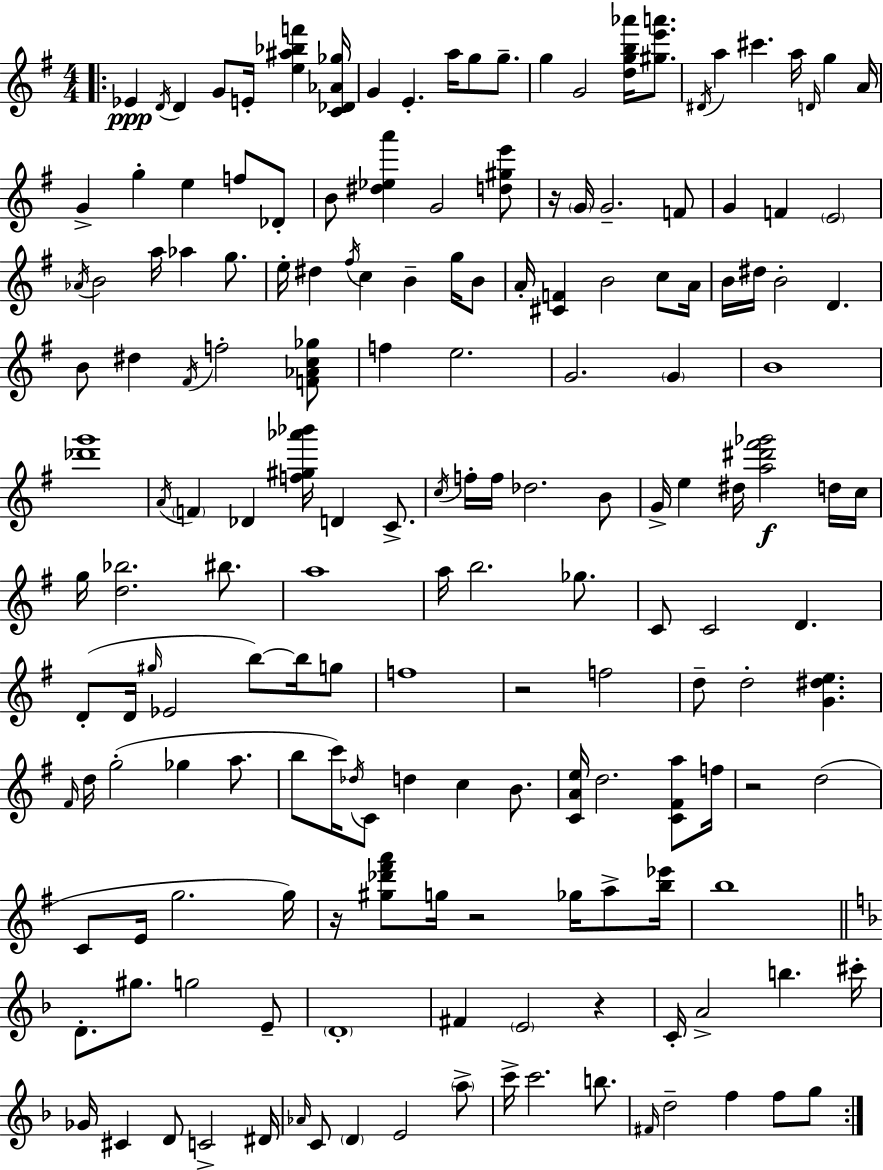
{
  \clef treble
  \numericTimeSignature
  \time 4/4
  \key g \major
  \repeat volta 2 { \bar ".|:" ees'4\ppp \acciaccatura { d'16 } d'4 g'8 e'16-. <e'' ais'' bes'' f'''>4 <c' des' aes' ges''>16 | g'4 e'4.-. a''16 g''8 g''8.-- | g''4 g'2 <d'' g'' b'' aes'''>16 <gis'' e''' a'''>8. | \acciaccatura { dis'16 } a''4 cis'''4. a''16 \grace { d'16 } g''4 a'16 | \break g'4-> g''4-. e''4 f''8 des'8-. | b'8 <dis'' ees'' a'''>4 g'2 <d'' gis'' e'''>8 | r16 \parenthesize g'16 g'2.-- f'8 | g'4 f'4 \parenthesize e'2 | \break \acciaccatura { aes'16 } b'2 a''16 aes''4 g''8. | e''16-. dis''4 \acciaccatura { fis''16 } c''4 b'4-- g''16 b'8 | a'16-. <cis' f'>4 b'2 c''8 a'16 | b'16 dis''16 b'2-. d'4. | \break b'8 dis''4 \acciaccatura { fis'16 } f''2-. <f' aes' c'' ges''>8 | f''4 e''2. | g'2. \parenthesize g'4 | b'1 | \break <des''' g'''>1 | \acciaccatura { a'16 } \parenthesize f'4 des'4 <f'' gis'' aes''' bes'''>16 d'4 c'8.-> | \acciaccatura { c''16 } f''16-. f''16 des''2. b'8 | g'16-> e''4 dis''16 <a'' dis''' fis''' ges'''>2\f d''16 c''16 | \break g''16 <d'' bes''>2. bis''8. | a''1 | a''16 b''2. ges''8. | c'8 c'2 d'4. | \break d'8-.( d'16 \grace { gis''16 } ees'2 b''8~) b''16 g''8 | f''1 | r2 f''2 | d''8-- d''2-. <g' dis'' e''>4. | \break \grace { fis'16 } d''16 g''2-.( ges''4 a''8. | b''8 c'''16) \acciaccatura { des''16 } c'8 d''4 c''4 b'8. | <c' a' e''>16 d''2. <c' fis' a''>8 f''16 | r2 d''2( | \break c'8 e'16 g''2. g''16) | r16 <gis'' des''' fis''' a'''>8 g''16 r2 ges''16 a''8-> <b'' ees'''>16 | b''1 | \bar "||" \break \key f \major d'8.-. gis''8. g''2 e'8-- | \parenthesize d'1-. | fis'4 \parenthesize e'2 r4 | c'16-. a'2-> b''4. cis'''16-. | \break ges'16 cis'4 d'8 c'2-> dis'16 | \grace { aes'16 } c'8 \parenthesize d'4 e'2 \parenthesize a''8-> | c'''16-> c'''2. b''8. | \grace { fis'16 } d''2-- f''4 f''8 g''8 | \break }
}